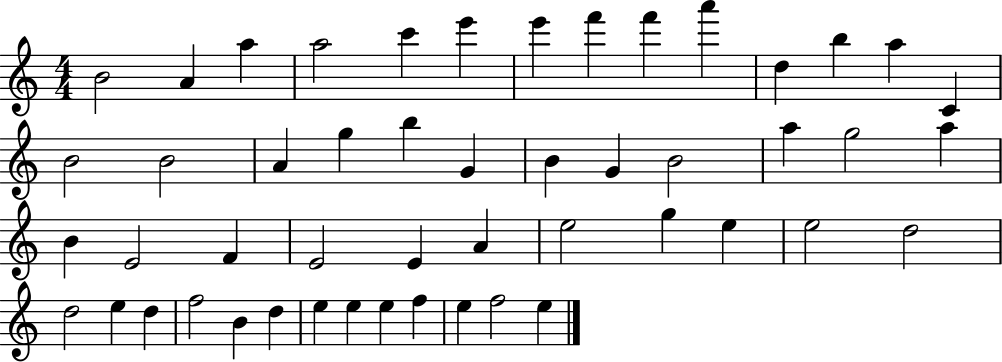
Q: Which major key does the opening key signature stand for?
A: C major